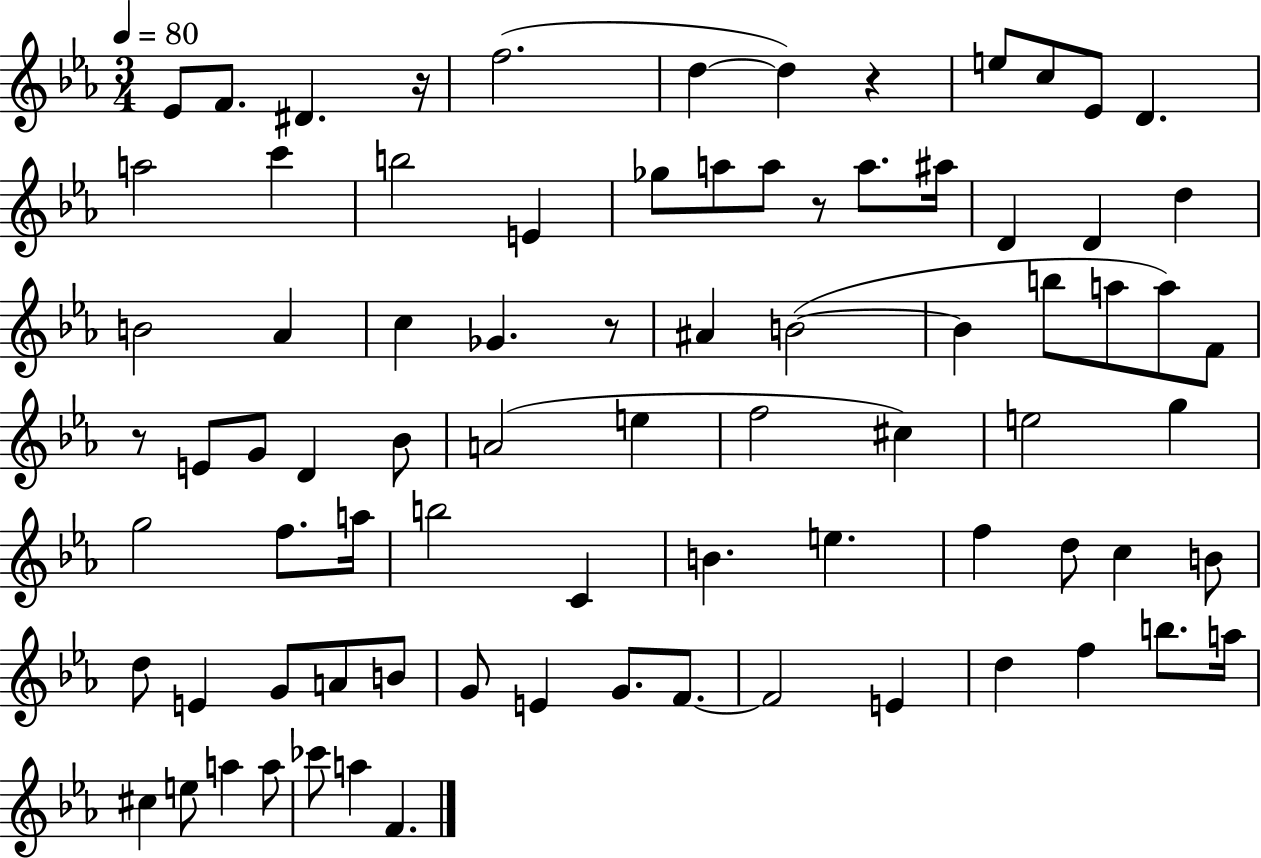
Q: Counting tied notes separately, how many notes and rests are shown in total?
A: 81